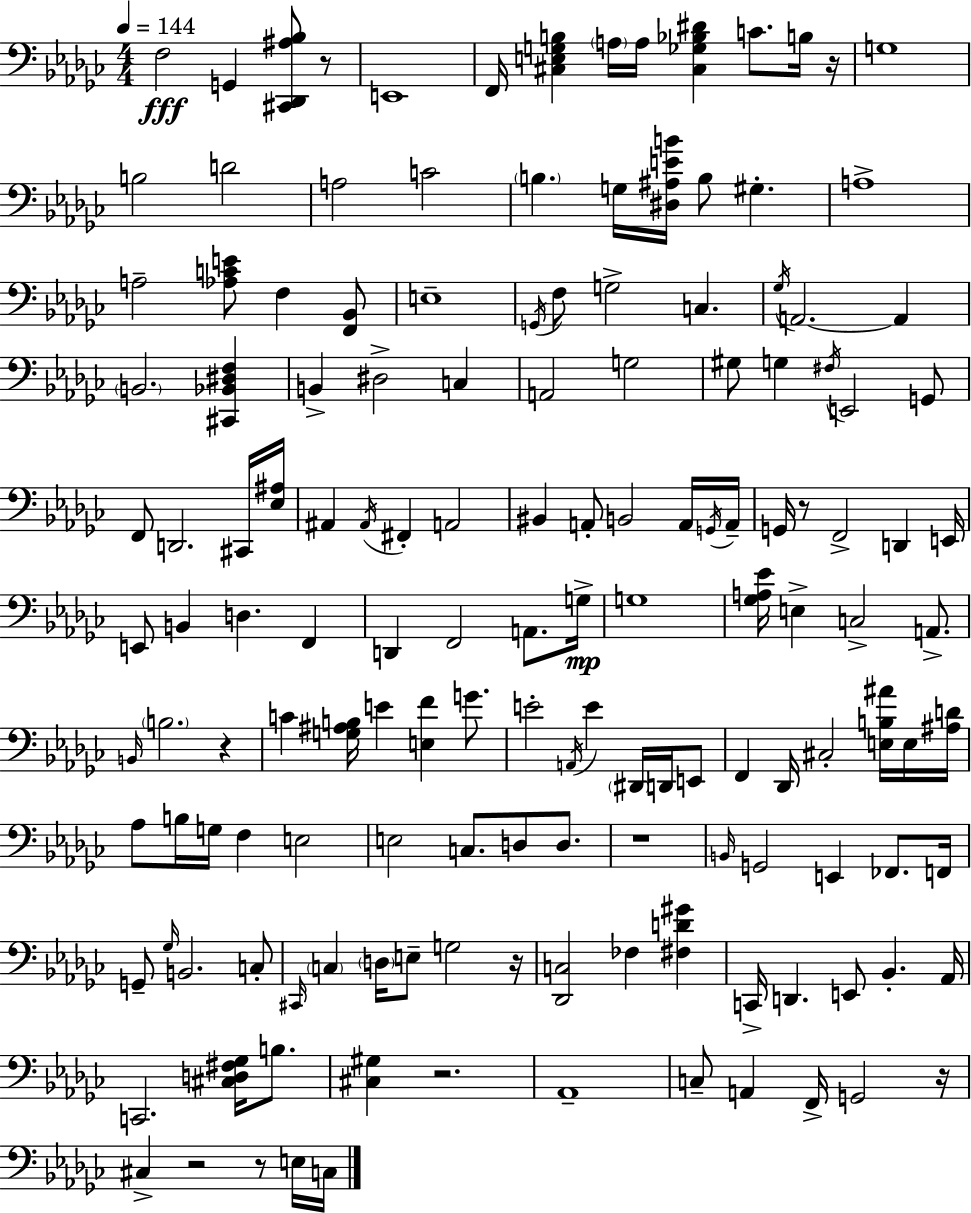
X:1
T:
M:4/4
L:1/8
Q:1/4=144
K:Ebm clef=bass
!fff!F,4 =G,,2 [^C,,D,,^A,B,] z | =E,,8 | F,,/2 [^C,=E,=G,=B,]2 =A,/2 =A,/2 [^C,_G,_B,^D]2 =C3/2 =B,/2 z/2 | =G,8 |
=B,4 =D4 | =A,4 =C4 | =B,3 =G,/2 [^D,^A,=E=B]/2 =B, .^G,3 | !accent!=A,8 |
!tenuto!=A,4 [_A,=C=E] F,2 [F,,B,,] | !tenuto!=E,8 | {/=G,,/2} F, !accent!=G,4 =C,3 | {/G,/2} =A,,6- =A,,2 |
=B,,6 [^C,,_B,,^D,F,]2 | !accent!=B,,2 !accent!^D,4 =C,2 | =A,,4 =G,4 | ^G, =G,2 {/^F,/2} =E,,4 =G,, |
F,, =D,,6 ^C,,/2 [E,^A,]/2 | ^A,,2 {/^A,,/2} .^F,,2 =A,,4 | ^B,,2 .=A,, =B,,4 =A,,/2 {/=G,,/2} !tenuto!=A,,/2 | =G,,/2 z !accent!F,,4 =D,,2 =E,,/2 |
=E,, =B,,2 =D,3 F,,2 | =D,,2 F,,4 =A,,3/2 !mp!!accent!=G,/2 | =G,8 | [G,=A,E]/2 !accent!=E,2 !accent!=C,4 !accent!=A,,3/2 |
{=B,,/2} =B,6 z2 | =C2 [=G,^A,=B,]/2 =E2 [=E,F]2 =G3/2 | .=E4 {/=A,,/2} =E2 ^D,,/2 =D,,/2 =E,, | F,,2 D,,/2 .^C,4 [=E,=B,^A]/2 =E,/2 [^A,=D]/2 |
A, =B,/2 =G,/2 F,2 =E,4 | =E,4 =C,3/2 =D, =D,3/2 | z8 | {=B,,/2} =G,,4 =E,,2 _F,,3/2 =F,,/2 |
!tenuto!=G,, {_G,/2} =B,,6 .=C, | {^C,,/2} =C,2 =D,/2 !tenuto!=E, =G,4 z/2 | [D,,=C,]4 _F,2 [^F,=D^G]2 | !accent!=C,,/2 =D,,3 =E,, .B,,3 A,,/2 |
=C,,6 [^C,=D,^F,G,]/2 =B,3/2 | [^C,^G,]2 z6 | !tenuto!A,,8 | !tenuto!=C, =A,,2 !accent!F,,/2 =G,,4 z/2 |
!accent!^C,2 z4 z =E,/2 =C,/2 |]